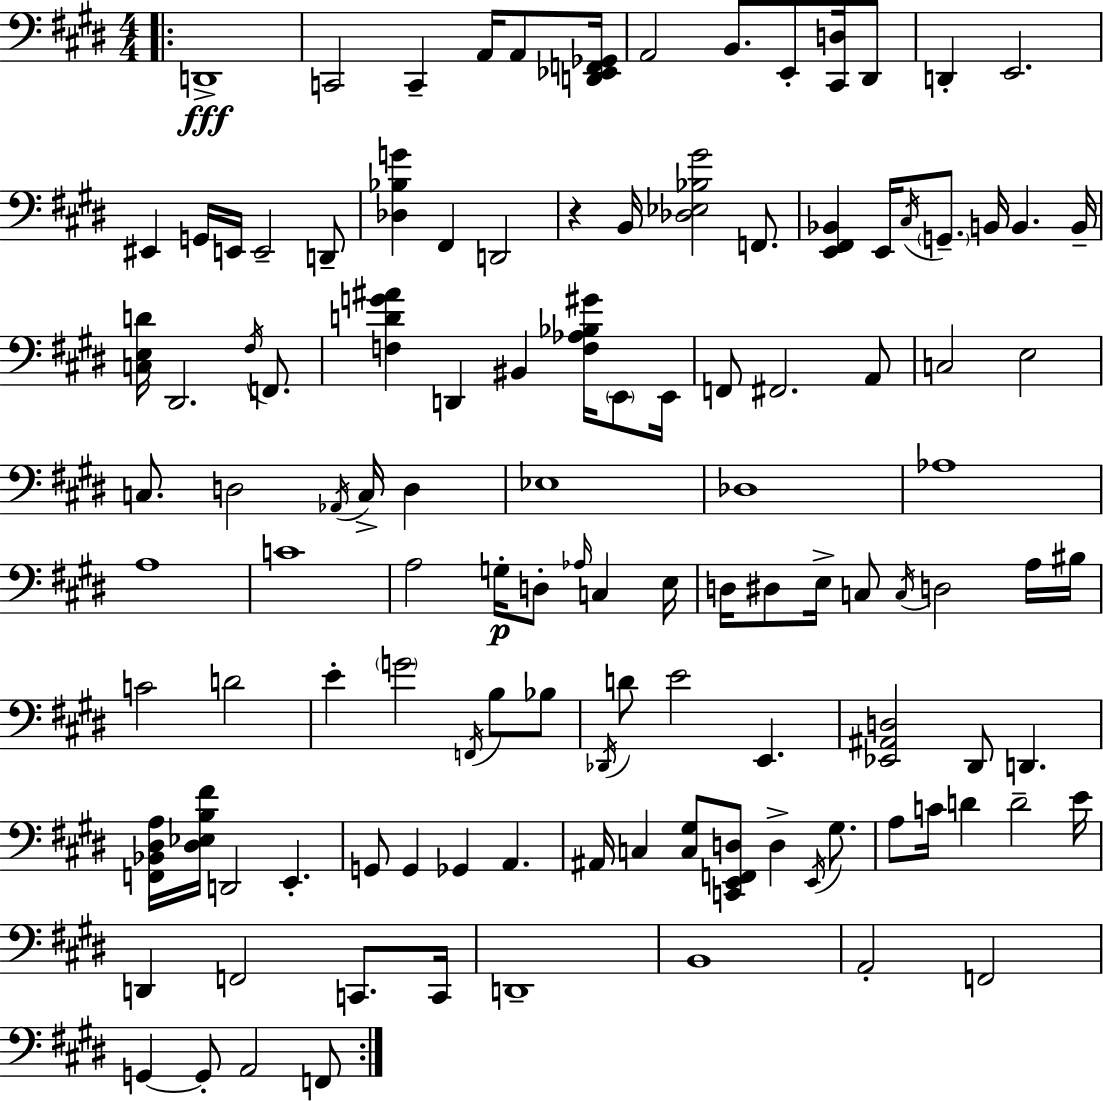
D2/w C2/h C2/q A2/s A2/e [D2,Eb2,F2,Gb2]/s A2/h B2/e. E2/e [C#2,D3]/s D#2/e D2/q E2/h. E#2/q G2/s E2/s E2/h D2/e [Db3,Bb3,G4]/q F#2/q D2/h R/q B2/s [Db3,Eb3,Bb3,G#4]/h F2/e. [E2,F#2,Bb2]/q E2/s {C#3/s} G2/e. B2/s B2/q. B2/s [C3,E3,D4]/s D#2/h. {F#3/s} F2/e. [F3,D4,G4,A#4]/q D2/q B#2/q [F3,Ab3,Bb3,G#4]/s E2/e E2/s F2/e F#2/h. A2/e C3/h E3/h C3/e. D3/h {Ab2/s} C3/s D3/q Eb3/w Db3/w Ab3/w A3/w C4/w A3/h G3/s D3/e {Ab3/s} C3/q E3/s D3/s D#3/e E3/s C3/e {C3/s} D3/h A3/s B#3/s C4/h D4/h E4/q G4/h {F2/s} B3/e Bb3/e {Db2/s} D4/e E4/h E2/q. [Eb2,A#2,D3]/h D#2/e D2/q. [F2,Bb2,D#3,A3]/s [D#3,Eb3,B3,F#4]/s D2/h E2/q. G2/e G2/q Gb2/q A2/q. A#2/s C3/q [C3,G#3]/e [C2,E2,F2,D3]/e D3/q {E2/s} G#3/e. A3/e C4/s D4/q D4/h E4/s D2/q F2/h C2/e. C2/s D2/w B2/w A2/h F2/h G2/q G2/e A2/h F2/e